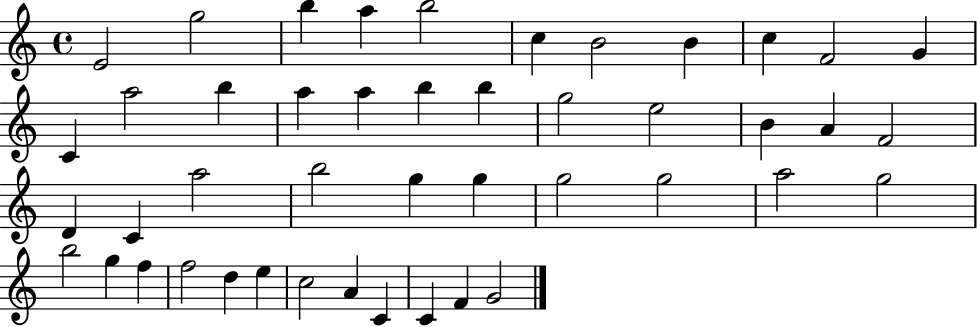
{
  \clef treble
  \time 4/4
  \defaultTimeSignature
  \key c \major
  e'2 g''2 | b''4 a''4 b''2 | c''4 b'2 b'4 | c''4 f'2 g'4 | \break c'4 a''2 b''4 | a''4 a''4 b''4 b''4 | g''2 e''2 | b'4 a'4 f'2 | \break d'4 c'4 a''2 | b''2 g''4 g''4 | g''2 g''2 | a''2 g''2 | \break b''2 g''4 f''4 | f''2 d''4 e''4 | c''2 a'4 c'4 | c'4 f'4 g'2 | \break \bar "|."
}